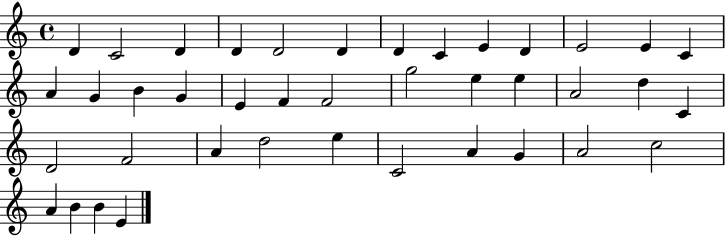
X:1
T:
M:C
L:1/8
K:C
D2 C4 D2 | D2 D4 D2 | D2 C2 E2 D2 | E4 E2 C2 |
A2 G2 B2 G2 | E2 F2 F4 | g4 e2 e2 | A4 d2 C2 |
D4 F4 | A2 d4 e2 | C4 A2 G2 | A4 c4 |
A2 B2 B2 E2 |]